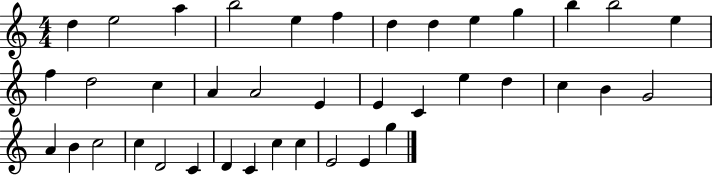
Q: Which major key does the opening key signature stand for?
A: C major